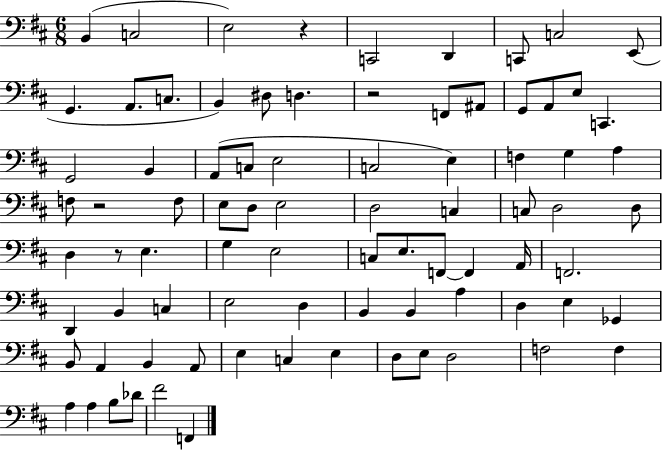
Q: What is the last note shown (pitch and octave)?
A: F2